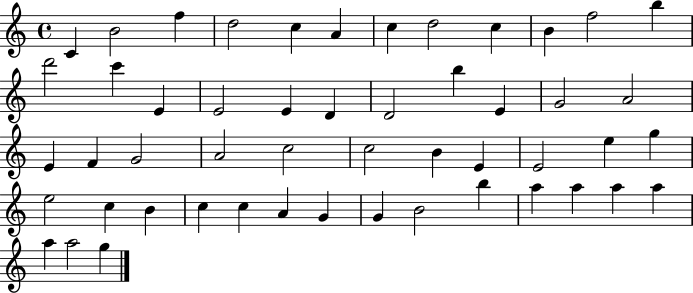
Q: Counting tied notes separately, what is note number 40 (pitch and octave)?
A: A4